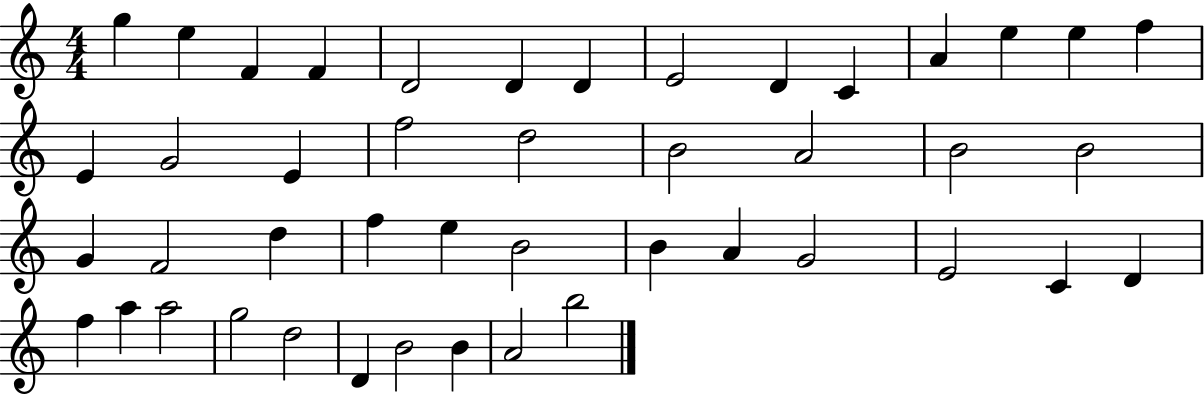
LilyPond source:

{
  \clef treble
  \numericTimeSignature
  \time 4/4
  \key c \major
  g''4 e''4 f'4 f'4 | d'2 d'4 d'4 | e'2 d'4 c'4 | a'4 e''4 e''4 f''4 | \break e'4 g'2 e'4 | f''2 d''2 | b'2 a'2 | b'2 b'2 | \break g'4 f'2 d''4 | f''4 e''4 b'2 | b'4 a'4 g'2 | e'2 c'4 d'4 | \break f''4 a''4 a''2 | g''2 d''2 | d'4 b'2 b'4 | a'2 b''2 | \break \bar "|."
}